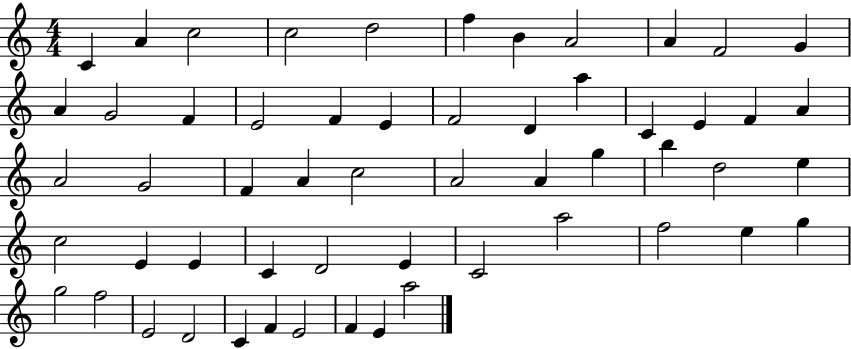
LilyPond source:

{
  \clef treble
  \numericTimeSignature
  \time 4/4
  \key c \major
  c'4 a'4 c''2 | c''2 d''2 | f''4 b'4 a'2 | a'4 f'2 g'4 | \break a'4 g'2 f'4 | e'2 f'4 e'4 | f'2 d'4 a''4 | c'4 e'4 f'4 a'4 | \break a'2 g'2 | f'4 a'4 c''2 | a'2 a'4 g''4 | b''4 d''2 e''4 | \break c''2 e'4 e'4 | c'4 d'2 e'4 | c'2 a''2 | f''2 e''4 g''4 | \break g''2 f''2 | e'2 d'2 | c'4 f'4 e'2 | f'4 e'4 a''2 | \break \bar "|."
}